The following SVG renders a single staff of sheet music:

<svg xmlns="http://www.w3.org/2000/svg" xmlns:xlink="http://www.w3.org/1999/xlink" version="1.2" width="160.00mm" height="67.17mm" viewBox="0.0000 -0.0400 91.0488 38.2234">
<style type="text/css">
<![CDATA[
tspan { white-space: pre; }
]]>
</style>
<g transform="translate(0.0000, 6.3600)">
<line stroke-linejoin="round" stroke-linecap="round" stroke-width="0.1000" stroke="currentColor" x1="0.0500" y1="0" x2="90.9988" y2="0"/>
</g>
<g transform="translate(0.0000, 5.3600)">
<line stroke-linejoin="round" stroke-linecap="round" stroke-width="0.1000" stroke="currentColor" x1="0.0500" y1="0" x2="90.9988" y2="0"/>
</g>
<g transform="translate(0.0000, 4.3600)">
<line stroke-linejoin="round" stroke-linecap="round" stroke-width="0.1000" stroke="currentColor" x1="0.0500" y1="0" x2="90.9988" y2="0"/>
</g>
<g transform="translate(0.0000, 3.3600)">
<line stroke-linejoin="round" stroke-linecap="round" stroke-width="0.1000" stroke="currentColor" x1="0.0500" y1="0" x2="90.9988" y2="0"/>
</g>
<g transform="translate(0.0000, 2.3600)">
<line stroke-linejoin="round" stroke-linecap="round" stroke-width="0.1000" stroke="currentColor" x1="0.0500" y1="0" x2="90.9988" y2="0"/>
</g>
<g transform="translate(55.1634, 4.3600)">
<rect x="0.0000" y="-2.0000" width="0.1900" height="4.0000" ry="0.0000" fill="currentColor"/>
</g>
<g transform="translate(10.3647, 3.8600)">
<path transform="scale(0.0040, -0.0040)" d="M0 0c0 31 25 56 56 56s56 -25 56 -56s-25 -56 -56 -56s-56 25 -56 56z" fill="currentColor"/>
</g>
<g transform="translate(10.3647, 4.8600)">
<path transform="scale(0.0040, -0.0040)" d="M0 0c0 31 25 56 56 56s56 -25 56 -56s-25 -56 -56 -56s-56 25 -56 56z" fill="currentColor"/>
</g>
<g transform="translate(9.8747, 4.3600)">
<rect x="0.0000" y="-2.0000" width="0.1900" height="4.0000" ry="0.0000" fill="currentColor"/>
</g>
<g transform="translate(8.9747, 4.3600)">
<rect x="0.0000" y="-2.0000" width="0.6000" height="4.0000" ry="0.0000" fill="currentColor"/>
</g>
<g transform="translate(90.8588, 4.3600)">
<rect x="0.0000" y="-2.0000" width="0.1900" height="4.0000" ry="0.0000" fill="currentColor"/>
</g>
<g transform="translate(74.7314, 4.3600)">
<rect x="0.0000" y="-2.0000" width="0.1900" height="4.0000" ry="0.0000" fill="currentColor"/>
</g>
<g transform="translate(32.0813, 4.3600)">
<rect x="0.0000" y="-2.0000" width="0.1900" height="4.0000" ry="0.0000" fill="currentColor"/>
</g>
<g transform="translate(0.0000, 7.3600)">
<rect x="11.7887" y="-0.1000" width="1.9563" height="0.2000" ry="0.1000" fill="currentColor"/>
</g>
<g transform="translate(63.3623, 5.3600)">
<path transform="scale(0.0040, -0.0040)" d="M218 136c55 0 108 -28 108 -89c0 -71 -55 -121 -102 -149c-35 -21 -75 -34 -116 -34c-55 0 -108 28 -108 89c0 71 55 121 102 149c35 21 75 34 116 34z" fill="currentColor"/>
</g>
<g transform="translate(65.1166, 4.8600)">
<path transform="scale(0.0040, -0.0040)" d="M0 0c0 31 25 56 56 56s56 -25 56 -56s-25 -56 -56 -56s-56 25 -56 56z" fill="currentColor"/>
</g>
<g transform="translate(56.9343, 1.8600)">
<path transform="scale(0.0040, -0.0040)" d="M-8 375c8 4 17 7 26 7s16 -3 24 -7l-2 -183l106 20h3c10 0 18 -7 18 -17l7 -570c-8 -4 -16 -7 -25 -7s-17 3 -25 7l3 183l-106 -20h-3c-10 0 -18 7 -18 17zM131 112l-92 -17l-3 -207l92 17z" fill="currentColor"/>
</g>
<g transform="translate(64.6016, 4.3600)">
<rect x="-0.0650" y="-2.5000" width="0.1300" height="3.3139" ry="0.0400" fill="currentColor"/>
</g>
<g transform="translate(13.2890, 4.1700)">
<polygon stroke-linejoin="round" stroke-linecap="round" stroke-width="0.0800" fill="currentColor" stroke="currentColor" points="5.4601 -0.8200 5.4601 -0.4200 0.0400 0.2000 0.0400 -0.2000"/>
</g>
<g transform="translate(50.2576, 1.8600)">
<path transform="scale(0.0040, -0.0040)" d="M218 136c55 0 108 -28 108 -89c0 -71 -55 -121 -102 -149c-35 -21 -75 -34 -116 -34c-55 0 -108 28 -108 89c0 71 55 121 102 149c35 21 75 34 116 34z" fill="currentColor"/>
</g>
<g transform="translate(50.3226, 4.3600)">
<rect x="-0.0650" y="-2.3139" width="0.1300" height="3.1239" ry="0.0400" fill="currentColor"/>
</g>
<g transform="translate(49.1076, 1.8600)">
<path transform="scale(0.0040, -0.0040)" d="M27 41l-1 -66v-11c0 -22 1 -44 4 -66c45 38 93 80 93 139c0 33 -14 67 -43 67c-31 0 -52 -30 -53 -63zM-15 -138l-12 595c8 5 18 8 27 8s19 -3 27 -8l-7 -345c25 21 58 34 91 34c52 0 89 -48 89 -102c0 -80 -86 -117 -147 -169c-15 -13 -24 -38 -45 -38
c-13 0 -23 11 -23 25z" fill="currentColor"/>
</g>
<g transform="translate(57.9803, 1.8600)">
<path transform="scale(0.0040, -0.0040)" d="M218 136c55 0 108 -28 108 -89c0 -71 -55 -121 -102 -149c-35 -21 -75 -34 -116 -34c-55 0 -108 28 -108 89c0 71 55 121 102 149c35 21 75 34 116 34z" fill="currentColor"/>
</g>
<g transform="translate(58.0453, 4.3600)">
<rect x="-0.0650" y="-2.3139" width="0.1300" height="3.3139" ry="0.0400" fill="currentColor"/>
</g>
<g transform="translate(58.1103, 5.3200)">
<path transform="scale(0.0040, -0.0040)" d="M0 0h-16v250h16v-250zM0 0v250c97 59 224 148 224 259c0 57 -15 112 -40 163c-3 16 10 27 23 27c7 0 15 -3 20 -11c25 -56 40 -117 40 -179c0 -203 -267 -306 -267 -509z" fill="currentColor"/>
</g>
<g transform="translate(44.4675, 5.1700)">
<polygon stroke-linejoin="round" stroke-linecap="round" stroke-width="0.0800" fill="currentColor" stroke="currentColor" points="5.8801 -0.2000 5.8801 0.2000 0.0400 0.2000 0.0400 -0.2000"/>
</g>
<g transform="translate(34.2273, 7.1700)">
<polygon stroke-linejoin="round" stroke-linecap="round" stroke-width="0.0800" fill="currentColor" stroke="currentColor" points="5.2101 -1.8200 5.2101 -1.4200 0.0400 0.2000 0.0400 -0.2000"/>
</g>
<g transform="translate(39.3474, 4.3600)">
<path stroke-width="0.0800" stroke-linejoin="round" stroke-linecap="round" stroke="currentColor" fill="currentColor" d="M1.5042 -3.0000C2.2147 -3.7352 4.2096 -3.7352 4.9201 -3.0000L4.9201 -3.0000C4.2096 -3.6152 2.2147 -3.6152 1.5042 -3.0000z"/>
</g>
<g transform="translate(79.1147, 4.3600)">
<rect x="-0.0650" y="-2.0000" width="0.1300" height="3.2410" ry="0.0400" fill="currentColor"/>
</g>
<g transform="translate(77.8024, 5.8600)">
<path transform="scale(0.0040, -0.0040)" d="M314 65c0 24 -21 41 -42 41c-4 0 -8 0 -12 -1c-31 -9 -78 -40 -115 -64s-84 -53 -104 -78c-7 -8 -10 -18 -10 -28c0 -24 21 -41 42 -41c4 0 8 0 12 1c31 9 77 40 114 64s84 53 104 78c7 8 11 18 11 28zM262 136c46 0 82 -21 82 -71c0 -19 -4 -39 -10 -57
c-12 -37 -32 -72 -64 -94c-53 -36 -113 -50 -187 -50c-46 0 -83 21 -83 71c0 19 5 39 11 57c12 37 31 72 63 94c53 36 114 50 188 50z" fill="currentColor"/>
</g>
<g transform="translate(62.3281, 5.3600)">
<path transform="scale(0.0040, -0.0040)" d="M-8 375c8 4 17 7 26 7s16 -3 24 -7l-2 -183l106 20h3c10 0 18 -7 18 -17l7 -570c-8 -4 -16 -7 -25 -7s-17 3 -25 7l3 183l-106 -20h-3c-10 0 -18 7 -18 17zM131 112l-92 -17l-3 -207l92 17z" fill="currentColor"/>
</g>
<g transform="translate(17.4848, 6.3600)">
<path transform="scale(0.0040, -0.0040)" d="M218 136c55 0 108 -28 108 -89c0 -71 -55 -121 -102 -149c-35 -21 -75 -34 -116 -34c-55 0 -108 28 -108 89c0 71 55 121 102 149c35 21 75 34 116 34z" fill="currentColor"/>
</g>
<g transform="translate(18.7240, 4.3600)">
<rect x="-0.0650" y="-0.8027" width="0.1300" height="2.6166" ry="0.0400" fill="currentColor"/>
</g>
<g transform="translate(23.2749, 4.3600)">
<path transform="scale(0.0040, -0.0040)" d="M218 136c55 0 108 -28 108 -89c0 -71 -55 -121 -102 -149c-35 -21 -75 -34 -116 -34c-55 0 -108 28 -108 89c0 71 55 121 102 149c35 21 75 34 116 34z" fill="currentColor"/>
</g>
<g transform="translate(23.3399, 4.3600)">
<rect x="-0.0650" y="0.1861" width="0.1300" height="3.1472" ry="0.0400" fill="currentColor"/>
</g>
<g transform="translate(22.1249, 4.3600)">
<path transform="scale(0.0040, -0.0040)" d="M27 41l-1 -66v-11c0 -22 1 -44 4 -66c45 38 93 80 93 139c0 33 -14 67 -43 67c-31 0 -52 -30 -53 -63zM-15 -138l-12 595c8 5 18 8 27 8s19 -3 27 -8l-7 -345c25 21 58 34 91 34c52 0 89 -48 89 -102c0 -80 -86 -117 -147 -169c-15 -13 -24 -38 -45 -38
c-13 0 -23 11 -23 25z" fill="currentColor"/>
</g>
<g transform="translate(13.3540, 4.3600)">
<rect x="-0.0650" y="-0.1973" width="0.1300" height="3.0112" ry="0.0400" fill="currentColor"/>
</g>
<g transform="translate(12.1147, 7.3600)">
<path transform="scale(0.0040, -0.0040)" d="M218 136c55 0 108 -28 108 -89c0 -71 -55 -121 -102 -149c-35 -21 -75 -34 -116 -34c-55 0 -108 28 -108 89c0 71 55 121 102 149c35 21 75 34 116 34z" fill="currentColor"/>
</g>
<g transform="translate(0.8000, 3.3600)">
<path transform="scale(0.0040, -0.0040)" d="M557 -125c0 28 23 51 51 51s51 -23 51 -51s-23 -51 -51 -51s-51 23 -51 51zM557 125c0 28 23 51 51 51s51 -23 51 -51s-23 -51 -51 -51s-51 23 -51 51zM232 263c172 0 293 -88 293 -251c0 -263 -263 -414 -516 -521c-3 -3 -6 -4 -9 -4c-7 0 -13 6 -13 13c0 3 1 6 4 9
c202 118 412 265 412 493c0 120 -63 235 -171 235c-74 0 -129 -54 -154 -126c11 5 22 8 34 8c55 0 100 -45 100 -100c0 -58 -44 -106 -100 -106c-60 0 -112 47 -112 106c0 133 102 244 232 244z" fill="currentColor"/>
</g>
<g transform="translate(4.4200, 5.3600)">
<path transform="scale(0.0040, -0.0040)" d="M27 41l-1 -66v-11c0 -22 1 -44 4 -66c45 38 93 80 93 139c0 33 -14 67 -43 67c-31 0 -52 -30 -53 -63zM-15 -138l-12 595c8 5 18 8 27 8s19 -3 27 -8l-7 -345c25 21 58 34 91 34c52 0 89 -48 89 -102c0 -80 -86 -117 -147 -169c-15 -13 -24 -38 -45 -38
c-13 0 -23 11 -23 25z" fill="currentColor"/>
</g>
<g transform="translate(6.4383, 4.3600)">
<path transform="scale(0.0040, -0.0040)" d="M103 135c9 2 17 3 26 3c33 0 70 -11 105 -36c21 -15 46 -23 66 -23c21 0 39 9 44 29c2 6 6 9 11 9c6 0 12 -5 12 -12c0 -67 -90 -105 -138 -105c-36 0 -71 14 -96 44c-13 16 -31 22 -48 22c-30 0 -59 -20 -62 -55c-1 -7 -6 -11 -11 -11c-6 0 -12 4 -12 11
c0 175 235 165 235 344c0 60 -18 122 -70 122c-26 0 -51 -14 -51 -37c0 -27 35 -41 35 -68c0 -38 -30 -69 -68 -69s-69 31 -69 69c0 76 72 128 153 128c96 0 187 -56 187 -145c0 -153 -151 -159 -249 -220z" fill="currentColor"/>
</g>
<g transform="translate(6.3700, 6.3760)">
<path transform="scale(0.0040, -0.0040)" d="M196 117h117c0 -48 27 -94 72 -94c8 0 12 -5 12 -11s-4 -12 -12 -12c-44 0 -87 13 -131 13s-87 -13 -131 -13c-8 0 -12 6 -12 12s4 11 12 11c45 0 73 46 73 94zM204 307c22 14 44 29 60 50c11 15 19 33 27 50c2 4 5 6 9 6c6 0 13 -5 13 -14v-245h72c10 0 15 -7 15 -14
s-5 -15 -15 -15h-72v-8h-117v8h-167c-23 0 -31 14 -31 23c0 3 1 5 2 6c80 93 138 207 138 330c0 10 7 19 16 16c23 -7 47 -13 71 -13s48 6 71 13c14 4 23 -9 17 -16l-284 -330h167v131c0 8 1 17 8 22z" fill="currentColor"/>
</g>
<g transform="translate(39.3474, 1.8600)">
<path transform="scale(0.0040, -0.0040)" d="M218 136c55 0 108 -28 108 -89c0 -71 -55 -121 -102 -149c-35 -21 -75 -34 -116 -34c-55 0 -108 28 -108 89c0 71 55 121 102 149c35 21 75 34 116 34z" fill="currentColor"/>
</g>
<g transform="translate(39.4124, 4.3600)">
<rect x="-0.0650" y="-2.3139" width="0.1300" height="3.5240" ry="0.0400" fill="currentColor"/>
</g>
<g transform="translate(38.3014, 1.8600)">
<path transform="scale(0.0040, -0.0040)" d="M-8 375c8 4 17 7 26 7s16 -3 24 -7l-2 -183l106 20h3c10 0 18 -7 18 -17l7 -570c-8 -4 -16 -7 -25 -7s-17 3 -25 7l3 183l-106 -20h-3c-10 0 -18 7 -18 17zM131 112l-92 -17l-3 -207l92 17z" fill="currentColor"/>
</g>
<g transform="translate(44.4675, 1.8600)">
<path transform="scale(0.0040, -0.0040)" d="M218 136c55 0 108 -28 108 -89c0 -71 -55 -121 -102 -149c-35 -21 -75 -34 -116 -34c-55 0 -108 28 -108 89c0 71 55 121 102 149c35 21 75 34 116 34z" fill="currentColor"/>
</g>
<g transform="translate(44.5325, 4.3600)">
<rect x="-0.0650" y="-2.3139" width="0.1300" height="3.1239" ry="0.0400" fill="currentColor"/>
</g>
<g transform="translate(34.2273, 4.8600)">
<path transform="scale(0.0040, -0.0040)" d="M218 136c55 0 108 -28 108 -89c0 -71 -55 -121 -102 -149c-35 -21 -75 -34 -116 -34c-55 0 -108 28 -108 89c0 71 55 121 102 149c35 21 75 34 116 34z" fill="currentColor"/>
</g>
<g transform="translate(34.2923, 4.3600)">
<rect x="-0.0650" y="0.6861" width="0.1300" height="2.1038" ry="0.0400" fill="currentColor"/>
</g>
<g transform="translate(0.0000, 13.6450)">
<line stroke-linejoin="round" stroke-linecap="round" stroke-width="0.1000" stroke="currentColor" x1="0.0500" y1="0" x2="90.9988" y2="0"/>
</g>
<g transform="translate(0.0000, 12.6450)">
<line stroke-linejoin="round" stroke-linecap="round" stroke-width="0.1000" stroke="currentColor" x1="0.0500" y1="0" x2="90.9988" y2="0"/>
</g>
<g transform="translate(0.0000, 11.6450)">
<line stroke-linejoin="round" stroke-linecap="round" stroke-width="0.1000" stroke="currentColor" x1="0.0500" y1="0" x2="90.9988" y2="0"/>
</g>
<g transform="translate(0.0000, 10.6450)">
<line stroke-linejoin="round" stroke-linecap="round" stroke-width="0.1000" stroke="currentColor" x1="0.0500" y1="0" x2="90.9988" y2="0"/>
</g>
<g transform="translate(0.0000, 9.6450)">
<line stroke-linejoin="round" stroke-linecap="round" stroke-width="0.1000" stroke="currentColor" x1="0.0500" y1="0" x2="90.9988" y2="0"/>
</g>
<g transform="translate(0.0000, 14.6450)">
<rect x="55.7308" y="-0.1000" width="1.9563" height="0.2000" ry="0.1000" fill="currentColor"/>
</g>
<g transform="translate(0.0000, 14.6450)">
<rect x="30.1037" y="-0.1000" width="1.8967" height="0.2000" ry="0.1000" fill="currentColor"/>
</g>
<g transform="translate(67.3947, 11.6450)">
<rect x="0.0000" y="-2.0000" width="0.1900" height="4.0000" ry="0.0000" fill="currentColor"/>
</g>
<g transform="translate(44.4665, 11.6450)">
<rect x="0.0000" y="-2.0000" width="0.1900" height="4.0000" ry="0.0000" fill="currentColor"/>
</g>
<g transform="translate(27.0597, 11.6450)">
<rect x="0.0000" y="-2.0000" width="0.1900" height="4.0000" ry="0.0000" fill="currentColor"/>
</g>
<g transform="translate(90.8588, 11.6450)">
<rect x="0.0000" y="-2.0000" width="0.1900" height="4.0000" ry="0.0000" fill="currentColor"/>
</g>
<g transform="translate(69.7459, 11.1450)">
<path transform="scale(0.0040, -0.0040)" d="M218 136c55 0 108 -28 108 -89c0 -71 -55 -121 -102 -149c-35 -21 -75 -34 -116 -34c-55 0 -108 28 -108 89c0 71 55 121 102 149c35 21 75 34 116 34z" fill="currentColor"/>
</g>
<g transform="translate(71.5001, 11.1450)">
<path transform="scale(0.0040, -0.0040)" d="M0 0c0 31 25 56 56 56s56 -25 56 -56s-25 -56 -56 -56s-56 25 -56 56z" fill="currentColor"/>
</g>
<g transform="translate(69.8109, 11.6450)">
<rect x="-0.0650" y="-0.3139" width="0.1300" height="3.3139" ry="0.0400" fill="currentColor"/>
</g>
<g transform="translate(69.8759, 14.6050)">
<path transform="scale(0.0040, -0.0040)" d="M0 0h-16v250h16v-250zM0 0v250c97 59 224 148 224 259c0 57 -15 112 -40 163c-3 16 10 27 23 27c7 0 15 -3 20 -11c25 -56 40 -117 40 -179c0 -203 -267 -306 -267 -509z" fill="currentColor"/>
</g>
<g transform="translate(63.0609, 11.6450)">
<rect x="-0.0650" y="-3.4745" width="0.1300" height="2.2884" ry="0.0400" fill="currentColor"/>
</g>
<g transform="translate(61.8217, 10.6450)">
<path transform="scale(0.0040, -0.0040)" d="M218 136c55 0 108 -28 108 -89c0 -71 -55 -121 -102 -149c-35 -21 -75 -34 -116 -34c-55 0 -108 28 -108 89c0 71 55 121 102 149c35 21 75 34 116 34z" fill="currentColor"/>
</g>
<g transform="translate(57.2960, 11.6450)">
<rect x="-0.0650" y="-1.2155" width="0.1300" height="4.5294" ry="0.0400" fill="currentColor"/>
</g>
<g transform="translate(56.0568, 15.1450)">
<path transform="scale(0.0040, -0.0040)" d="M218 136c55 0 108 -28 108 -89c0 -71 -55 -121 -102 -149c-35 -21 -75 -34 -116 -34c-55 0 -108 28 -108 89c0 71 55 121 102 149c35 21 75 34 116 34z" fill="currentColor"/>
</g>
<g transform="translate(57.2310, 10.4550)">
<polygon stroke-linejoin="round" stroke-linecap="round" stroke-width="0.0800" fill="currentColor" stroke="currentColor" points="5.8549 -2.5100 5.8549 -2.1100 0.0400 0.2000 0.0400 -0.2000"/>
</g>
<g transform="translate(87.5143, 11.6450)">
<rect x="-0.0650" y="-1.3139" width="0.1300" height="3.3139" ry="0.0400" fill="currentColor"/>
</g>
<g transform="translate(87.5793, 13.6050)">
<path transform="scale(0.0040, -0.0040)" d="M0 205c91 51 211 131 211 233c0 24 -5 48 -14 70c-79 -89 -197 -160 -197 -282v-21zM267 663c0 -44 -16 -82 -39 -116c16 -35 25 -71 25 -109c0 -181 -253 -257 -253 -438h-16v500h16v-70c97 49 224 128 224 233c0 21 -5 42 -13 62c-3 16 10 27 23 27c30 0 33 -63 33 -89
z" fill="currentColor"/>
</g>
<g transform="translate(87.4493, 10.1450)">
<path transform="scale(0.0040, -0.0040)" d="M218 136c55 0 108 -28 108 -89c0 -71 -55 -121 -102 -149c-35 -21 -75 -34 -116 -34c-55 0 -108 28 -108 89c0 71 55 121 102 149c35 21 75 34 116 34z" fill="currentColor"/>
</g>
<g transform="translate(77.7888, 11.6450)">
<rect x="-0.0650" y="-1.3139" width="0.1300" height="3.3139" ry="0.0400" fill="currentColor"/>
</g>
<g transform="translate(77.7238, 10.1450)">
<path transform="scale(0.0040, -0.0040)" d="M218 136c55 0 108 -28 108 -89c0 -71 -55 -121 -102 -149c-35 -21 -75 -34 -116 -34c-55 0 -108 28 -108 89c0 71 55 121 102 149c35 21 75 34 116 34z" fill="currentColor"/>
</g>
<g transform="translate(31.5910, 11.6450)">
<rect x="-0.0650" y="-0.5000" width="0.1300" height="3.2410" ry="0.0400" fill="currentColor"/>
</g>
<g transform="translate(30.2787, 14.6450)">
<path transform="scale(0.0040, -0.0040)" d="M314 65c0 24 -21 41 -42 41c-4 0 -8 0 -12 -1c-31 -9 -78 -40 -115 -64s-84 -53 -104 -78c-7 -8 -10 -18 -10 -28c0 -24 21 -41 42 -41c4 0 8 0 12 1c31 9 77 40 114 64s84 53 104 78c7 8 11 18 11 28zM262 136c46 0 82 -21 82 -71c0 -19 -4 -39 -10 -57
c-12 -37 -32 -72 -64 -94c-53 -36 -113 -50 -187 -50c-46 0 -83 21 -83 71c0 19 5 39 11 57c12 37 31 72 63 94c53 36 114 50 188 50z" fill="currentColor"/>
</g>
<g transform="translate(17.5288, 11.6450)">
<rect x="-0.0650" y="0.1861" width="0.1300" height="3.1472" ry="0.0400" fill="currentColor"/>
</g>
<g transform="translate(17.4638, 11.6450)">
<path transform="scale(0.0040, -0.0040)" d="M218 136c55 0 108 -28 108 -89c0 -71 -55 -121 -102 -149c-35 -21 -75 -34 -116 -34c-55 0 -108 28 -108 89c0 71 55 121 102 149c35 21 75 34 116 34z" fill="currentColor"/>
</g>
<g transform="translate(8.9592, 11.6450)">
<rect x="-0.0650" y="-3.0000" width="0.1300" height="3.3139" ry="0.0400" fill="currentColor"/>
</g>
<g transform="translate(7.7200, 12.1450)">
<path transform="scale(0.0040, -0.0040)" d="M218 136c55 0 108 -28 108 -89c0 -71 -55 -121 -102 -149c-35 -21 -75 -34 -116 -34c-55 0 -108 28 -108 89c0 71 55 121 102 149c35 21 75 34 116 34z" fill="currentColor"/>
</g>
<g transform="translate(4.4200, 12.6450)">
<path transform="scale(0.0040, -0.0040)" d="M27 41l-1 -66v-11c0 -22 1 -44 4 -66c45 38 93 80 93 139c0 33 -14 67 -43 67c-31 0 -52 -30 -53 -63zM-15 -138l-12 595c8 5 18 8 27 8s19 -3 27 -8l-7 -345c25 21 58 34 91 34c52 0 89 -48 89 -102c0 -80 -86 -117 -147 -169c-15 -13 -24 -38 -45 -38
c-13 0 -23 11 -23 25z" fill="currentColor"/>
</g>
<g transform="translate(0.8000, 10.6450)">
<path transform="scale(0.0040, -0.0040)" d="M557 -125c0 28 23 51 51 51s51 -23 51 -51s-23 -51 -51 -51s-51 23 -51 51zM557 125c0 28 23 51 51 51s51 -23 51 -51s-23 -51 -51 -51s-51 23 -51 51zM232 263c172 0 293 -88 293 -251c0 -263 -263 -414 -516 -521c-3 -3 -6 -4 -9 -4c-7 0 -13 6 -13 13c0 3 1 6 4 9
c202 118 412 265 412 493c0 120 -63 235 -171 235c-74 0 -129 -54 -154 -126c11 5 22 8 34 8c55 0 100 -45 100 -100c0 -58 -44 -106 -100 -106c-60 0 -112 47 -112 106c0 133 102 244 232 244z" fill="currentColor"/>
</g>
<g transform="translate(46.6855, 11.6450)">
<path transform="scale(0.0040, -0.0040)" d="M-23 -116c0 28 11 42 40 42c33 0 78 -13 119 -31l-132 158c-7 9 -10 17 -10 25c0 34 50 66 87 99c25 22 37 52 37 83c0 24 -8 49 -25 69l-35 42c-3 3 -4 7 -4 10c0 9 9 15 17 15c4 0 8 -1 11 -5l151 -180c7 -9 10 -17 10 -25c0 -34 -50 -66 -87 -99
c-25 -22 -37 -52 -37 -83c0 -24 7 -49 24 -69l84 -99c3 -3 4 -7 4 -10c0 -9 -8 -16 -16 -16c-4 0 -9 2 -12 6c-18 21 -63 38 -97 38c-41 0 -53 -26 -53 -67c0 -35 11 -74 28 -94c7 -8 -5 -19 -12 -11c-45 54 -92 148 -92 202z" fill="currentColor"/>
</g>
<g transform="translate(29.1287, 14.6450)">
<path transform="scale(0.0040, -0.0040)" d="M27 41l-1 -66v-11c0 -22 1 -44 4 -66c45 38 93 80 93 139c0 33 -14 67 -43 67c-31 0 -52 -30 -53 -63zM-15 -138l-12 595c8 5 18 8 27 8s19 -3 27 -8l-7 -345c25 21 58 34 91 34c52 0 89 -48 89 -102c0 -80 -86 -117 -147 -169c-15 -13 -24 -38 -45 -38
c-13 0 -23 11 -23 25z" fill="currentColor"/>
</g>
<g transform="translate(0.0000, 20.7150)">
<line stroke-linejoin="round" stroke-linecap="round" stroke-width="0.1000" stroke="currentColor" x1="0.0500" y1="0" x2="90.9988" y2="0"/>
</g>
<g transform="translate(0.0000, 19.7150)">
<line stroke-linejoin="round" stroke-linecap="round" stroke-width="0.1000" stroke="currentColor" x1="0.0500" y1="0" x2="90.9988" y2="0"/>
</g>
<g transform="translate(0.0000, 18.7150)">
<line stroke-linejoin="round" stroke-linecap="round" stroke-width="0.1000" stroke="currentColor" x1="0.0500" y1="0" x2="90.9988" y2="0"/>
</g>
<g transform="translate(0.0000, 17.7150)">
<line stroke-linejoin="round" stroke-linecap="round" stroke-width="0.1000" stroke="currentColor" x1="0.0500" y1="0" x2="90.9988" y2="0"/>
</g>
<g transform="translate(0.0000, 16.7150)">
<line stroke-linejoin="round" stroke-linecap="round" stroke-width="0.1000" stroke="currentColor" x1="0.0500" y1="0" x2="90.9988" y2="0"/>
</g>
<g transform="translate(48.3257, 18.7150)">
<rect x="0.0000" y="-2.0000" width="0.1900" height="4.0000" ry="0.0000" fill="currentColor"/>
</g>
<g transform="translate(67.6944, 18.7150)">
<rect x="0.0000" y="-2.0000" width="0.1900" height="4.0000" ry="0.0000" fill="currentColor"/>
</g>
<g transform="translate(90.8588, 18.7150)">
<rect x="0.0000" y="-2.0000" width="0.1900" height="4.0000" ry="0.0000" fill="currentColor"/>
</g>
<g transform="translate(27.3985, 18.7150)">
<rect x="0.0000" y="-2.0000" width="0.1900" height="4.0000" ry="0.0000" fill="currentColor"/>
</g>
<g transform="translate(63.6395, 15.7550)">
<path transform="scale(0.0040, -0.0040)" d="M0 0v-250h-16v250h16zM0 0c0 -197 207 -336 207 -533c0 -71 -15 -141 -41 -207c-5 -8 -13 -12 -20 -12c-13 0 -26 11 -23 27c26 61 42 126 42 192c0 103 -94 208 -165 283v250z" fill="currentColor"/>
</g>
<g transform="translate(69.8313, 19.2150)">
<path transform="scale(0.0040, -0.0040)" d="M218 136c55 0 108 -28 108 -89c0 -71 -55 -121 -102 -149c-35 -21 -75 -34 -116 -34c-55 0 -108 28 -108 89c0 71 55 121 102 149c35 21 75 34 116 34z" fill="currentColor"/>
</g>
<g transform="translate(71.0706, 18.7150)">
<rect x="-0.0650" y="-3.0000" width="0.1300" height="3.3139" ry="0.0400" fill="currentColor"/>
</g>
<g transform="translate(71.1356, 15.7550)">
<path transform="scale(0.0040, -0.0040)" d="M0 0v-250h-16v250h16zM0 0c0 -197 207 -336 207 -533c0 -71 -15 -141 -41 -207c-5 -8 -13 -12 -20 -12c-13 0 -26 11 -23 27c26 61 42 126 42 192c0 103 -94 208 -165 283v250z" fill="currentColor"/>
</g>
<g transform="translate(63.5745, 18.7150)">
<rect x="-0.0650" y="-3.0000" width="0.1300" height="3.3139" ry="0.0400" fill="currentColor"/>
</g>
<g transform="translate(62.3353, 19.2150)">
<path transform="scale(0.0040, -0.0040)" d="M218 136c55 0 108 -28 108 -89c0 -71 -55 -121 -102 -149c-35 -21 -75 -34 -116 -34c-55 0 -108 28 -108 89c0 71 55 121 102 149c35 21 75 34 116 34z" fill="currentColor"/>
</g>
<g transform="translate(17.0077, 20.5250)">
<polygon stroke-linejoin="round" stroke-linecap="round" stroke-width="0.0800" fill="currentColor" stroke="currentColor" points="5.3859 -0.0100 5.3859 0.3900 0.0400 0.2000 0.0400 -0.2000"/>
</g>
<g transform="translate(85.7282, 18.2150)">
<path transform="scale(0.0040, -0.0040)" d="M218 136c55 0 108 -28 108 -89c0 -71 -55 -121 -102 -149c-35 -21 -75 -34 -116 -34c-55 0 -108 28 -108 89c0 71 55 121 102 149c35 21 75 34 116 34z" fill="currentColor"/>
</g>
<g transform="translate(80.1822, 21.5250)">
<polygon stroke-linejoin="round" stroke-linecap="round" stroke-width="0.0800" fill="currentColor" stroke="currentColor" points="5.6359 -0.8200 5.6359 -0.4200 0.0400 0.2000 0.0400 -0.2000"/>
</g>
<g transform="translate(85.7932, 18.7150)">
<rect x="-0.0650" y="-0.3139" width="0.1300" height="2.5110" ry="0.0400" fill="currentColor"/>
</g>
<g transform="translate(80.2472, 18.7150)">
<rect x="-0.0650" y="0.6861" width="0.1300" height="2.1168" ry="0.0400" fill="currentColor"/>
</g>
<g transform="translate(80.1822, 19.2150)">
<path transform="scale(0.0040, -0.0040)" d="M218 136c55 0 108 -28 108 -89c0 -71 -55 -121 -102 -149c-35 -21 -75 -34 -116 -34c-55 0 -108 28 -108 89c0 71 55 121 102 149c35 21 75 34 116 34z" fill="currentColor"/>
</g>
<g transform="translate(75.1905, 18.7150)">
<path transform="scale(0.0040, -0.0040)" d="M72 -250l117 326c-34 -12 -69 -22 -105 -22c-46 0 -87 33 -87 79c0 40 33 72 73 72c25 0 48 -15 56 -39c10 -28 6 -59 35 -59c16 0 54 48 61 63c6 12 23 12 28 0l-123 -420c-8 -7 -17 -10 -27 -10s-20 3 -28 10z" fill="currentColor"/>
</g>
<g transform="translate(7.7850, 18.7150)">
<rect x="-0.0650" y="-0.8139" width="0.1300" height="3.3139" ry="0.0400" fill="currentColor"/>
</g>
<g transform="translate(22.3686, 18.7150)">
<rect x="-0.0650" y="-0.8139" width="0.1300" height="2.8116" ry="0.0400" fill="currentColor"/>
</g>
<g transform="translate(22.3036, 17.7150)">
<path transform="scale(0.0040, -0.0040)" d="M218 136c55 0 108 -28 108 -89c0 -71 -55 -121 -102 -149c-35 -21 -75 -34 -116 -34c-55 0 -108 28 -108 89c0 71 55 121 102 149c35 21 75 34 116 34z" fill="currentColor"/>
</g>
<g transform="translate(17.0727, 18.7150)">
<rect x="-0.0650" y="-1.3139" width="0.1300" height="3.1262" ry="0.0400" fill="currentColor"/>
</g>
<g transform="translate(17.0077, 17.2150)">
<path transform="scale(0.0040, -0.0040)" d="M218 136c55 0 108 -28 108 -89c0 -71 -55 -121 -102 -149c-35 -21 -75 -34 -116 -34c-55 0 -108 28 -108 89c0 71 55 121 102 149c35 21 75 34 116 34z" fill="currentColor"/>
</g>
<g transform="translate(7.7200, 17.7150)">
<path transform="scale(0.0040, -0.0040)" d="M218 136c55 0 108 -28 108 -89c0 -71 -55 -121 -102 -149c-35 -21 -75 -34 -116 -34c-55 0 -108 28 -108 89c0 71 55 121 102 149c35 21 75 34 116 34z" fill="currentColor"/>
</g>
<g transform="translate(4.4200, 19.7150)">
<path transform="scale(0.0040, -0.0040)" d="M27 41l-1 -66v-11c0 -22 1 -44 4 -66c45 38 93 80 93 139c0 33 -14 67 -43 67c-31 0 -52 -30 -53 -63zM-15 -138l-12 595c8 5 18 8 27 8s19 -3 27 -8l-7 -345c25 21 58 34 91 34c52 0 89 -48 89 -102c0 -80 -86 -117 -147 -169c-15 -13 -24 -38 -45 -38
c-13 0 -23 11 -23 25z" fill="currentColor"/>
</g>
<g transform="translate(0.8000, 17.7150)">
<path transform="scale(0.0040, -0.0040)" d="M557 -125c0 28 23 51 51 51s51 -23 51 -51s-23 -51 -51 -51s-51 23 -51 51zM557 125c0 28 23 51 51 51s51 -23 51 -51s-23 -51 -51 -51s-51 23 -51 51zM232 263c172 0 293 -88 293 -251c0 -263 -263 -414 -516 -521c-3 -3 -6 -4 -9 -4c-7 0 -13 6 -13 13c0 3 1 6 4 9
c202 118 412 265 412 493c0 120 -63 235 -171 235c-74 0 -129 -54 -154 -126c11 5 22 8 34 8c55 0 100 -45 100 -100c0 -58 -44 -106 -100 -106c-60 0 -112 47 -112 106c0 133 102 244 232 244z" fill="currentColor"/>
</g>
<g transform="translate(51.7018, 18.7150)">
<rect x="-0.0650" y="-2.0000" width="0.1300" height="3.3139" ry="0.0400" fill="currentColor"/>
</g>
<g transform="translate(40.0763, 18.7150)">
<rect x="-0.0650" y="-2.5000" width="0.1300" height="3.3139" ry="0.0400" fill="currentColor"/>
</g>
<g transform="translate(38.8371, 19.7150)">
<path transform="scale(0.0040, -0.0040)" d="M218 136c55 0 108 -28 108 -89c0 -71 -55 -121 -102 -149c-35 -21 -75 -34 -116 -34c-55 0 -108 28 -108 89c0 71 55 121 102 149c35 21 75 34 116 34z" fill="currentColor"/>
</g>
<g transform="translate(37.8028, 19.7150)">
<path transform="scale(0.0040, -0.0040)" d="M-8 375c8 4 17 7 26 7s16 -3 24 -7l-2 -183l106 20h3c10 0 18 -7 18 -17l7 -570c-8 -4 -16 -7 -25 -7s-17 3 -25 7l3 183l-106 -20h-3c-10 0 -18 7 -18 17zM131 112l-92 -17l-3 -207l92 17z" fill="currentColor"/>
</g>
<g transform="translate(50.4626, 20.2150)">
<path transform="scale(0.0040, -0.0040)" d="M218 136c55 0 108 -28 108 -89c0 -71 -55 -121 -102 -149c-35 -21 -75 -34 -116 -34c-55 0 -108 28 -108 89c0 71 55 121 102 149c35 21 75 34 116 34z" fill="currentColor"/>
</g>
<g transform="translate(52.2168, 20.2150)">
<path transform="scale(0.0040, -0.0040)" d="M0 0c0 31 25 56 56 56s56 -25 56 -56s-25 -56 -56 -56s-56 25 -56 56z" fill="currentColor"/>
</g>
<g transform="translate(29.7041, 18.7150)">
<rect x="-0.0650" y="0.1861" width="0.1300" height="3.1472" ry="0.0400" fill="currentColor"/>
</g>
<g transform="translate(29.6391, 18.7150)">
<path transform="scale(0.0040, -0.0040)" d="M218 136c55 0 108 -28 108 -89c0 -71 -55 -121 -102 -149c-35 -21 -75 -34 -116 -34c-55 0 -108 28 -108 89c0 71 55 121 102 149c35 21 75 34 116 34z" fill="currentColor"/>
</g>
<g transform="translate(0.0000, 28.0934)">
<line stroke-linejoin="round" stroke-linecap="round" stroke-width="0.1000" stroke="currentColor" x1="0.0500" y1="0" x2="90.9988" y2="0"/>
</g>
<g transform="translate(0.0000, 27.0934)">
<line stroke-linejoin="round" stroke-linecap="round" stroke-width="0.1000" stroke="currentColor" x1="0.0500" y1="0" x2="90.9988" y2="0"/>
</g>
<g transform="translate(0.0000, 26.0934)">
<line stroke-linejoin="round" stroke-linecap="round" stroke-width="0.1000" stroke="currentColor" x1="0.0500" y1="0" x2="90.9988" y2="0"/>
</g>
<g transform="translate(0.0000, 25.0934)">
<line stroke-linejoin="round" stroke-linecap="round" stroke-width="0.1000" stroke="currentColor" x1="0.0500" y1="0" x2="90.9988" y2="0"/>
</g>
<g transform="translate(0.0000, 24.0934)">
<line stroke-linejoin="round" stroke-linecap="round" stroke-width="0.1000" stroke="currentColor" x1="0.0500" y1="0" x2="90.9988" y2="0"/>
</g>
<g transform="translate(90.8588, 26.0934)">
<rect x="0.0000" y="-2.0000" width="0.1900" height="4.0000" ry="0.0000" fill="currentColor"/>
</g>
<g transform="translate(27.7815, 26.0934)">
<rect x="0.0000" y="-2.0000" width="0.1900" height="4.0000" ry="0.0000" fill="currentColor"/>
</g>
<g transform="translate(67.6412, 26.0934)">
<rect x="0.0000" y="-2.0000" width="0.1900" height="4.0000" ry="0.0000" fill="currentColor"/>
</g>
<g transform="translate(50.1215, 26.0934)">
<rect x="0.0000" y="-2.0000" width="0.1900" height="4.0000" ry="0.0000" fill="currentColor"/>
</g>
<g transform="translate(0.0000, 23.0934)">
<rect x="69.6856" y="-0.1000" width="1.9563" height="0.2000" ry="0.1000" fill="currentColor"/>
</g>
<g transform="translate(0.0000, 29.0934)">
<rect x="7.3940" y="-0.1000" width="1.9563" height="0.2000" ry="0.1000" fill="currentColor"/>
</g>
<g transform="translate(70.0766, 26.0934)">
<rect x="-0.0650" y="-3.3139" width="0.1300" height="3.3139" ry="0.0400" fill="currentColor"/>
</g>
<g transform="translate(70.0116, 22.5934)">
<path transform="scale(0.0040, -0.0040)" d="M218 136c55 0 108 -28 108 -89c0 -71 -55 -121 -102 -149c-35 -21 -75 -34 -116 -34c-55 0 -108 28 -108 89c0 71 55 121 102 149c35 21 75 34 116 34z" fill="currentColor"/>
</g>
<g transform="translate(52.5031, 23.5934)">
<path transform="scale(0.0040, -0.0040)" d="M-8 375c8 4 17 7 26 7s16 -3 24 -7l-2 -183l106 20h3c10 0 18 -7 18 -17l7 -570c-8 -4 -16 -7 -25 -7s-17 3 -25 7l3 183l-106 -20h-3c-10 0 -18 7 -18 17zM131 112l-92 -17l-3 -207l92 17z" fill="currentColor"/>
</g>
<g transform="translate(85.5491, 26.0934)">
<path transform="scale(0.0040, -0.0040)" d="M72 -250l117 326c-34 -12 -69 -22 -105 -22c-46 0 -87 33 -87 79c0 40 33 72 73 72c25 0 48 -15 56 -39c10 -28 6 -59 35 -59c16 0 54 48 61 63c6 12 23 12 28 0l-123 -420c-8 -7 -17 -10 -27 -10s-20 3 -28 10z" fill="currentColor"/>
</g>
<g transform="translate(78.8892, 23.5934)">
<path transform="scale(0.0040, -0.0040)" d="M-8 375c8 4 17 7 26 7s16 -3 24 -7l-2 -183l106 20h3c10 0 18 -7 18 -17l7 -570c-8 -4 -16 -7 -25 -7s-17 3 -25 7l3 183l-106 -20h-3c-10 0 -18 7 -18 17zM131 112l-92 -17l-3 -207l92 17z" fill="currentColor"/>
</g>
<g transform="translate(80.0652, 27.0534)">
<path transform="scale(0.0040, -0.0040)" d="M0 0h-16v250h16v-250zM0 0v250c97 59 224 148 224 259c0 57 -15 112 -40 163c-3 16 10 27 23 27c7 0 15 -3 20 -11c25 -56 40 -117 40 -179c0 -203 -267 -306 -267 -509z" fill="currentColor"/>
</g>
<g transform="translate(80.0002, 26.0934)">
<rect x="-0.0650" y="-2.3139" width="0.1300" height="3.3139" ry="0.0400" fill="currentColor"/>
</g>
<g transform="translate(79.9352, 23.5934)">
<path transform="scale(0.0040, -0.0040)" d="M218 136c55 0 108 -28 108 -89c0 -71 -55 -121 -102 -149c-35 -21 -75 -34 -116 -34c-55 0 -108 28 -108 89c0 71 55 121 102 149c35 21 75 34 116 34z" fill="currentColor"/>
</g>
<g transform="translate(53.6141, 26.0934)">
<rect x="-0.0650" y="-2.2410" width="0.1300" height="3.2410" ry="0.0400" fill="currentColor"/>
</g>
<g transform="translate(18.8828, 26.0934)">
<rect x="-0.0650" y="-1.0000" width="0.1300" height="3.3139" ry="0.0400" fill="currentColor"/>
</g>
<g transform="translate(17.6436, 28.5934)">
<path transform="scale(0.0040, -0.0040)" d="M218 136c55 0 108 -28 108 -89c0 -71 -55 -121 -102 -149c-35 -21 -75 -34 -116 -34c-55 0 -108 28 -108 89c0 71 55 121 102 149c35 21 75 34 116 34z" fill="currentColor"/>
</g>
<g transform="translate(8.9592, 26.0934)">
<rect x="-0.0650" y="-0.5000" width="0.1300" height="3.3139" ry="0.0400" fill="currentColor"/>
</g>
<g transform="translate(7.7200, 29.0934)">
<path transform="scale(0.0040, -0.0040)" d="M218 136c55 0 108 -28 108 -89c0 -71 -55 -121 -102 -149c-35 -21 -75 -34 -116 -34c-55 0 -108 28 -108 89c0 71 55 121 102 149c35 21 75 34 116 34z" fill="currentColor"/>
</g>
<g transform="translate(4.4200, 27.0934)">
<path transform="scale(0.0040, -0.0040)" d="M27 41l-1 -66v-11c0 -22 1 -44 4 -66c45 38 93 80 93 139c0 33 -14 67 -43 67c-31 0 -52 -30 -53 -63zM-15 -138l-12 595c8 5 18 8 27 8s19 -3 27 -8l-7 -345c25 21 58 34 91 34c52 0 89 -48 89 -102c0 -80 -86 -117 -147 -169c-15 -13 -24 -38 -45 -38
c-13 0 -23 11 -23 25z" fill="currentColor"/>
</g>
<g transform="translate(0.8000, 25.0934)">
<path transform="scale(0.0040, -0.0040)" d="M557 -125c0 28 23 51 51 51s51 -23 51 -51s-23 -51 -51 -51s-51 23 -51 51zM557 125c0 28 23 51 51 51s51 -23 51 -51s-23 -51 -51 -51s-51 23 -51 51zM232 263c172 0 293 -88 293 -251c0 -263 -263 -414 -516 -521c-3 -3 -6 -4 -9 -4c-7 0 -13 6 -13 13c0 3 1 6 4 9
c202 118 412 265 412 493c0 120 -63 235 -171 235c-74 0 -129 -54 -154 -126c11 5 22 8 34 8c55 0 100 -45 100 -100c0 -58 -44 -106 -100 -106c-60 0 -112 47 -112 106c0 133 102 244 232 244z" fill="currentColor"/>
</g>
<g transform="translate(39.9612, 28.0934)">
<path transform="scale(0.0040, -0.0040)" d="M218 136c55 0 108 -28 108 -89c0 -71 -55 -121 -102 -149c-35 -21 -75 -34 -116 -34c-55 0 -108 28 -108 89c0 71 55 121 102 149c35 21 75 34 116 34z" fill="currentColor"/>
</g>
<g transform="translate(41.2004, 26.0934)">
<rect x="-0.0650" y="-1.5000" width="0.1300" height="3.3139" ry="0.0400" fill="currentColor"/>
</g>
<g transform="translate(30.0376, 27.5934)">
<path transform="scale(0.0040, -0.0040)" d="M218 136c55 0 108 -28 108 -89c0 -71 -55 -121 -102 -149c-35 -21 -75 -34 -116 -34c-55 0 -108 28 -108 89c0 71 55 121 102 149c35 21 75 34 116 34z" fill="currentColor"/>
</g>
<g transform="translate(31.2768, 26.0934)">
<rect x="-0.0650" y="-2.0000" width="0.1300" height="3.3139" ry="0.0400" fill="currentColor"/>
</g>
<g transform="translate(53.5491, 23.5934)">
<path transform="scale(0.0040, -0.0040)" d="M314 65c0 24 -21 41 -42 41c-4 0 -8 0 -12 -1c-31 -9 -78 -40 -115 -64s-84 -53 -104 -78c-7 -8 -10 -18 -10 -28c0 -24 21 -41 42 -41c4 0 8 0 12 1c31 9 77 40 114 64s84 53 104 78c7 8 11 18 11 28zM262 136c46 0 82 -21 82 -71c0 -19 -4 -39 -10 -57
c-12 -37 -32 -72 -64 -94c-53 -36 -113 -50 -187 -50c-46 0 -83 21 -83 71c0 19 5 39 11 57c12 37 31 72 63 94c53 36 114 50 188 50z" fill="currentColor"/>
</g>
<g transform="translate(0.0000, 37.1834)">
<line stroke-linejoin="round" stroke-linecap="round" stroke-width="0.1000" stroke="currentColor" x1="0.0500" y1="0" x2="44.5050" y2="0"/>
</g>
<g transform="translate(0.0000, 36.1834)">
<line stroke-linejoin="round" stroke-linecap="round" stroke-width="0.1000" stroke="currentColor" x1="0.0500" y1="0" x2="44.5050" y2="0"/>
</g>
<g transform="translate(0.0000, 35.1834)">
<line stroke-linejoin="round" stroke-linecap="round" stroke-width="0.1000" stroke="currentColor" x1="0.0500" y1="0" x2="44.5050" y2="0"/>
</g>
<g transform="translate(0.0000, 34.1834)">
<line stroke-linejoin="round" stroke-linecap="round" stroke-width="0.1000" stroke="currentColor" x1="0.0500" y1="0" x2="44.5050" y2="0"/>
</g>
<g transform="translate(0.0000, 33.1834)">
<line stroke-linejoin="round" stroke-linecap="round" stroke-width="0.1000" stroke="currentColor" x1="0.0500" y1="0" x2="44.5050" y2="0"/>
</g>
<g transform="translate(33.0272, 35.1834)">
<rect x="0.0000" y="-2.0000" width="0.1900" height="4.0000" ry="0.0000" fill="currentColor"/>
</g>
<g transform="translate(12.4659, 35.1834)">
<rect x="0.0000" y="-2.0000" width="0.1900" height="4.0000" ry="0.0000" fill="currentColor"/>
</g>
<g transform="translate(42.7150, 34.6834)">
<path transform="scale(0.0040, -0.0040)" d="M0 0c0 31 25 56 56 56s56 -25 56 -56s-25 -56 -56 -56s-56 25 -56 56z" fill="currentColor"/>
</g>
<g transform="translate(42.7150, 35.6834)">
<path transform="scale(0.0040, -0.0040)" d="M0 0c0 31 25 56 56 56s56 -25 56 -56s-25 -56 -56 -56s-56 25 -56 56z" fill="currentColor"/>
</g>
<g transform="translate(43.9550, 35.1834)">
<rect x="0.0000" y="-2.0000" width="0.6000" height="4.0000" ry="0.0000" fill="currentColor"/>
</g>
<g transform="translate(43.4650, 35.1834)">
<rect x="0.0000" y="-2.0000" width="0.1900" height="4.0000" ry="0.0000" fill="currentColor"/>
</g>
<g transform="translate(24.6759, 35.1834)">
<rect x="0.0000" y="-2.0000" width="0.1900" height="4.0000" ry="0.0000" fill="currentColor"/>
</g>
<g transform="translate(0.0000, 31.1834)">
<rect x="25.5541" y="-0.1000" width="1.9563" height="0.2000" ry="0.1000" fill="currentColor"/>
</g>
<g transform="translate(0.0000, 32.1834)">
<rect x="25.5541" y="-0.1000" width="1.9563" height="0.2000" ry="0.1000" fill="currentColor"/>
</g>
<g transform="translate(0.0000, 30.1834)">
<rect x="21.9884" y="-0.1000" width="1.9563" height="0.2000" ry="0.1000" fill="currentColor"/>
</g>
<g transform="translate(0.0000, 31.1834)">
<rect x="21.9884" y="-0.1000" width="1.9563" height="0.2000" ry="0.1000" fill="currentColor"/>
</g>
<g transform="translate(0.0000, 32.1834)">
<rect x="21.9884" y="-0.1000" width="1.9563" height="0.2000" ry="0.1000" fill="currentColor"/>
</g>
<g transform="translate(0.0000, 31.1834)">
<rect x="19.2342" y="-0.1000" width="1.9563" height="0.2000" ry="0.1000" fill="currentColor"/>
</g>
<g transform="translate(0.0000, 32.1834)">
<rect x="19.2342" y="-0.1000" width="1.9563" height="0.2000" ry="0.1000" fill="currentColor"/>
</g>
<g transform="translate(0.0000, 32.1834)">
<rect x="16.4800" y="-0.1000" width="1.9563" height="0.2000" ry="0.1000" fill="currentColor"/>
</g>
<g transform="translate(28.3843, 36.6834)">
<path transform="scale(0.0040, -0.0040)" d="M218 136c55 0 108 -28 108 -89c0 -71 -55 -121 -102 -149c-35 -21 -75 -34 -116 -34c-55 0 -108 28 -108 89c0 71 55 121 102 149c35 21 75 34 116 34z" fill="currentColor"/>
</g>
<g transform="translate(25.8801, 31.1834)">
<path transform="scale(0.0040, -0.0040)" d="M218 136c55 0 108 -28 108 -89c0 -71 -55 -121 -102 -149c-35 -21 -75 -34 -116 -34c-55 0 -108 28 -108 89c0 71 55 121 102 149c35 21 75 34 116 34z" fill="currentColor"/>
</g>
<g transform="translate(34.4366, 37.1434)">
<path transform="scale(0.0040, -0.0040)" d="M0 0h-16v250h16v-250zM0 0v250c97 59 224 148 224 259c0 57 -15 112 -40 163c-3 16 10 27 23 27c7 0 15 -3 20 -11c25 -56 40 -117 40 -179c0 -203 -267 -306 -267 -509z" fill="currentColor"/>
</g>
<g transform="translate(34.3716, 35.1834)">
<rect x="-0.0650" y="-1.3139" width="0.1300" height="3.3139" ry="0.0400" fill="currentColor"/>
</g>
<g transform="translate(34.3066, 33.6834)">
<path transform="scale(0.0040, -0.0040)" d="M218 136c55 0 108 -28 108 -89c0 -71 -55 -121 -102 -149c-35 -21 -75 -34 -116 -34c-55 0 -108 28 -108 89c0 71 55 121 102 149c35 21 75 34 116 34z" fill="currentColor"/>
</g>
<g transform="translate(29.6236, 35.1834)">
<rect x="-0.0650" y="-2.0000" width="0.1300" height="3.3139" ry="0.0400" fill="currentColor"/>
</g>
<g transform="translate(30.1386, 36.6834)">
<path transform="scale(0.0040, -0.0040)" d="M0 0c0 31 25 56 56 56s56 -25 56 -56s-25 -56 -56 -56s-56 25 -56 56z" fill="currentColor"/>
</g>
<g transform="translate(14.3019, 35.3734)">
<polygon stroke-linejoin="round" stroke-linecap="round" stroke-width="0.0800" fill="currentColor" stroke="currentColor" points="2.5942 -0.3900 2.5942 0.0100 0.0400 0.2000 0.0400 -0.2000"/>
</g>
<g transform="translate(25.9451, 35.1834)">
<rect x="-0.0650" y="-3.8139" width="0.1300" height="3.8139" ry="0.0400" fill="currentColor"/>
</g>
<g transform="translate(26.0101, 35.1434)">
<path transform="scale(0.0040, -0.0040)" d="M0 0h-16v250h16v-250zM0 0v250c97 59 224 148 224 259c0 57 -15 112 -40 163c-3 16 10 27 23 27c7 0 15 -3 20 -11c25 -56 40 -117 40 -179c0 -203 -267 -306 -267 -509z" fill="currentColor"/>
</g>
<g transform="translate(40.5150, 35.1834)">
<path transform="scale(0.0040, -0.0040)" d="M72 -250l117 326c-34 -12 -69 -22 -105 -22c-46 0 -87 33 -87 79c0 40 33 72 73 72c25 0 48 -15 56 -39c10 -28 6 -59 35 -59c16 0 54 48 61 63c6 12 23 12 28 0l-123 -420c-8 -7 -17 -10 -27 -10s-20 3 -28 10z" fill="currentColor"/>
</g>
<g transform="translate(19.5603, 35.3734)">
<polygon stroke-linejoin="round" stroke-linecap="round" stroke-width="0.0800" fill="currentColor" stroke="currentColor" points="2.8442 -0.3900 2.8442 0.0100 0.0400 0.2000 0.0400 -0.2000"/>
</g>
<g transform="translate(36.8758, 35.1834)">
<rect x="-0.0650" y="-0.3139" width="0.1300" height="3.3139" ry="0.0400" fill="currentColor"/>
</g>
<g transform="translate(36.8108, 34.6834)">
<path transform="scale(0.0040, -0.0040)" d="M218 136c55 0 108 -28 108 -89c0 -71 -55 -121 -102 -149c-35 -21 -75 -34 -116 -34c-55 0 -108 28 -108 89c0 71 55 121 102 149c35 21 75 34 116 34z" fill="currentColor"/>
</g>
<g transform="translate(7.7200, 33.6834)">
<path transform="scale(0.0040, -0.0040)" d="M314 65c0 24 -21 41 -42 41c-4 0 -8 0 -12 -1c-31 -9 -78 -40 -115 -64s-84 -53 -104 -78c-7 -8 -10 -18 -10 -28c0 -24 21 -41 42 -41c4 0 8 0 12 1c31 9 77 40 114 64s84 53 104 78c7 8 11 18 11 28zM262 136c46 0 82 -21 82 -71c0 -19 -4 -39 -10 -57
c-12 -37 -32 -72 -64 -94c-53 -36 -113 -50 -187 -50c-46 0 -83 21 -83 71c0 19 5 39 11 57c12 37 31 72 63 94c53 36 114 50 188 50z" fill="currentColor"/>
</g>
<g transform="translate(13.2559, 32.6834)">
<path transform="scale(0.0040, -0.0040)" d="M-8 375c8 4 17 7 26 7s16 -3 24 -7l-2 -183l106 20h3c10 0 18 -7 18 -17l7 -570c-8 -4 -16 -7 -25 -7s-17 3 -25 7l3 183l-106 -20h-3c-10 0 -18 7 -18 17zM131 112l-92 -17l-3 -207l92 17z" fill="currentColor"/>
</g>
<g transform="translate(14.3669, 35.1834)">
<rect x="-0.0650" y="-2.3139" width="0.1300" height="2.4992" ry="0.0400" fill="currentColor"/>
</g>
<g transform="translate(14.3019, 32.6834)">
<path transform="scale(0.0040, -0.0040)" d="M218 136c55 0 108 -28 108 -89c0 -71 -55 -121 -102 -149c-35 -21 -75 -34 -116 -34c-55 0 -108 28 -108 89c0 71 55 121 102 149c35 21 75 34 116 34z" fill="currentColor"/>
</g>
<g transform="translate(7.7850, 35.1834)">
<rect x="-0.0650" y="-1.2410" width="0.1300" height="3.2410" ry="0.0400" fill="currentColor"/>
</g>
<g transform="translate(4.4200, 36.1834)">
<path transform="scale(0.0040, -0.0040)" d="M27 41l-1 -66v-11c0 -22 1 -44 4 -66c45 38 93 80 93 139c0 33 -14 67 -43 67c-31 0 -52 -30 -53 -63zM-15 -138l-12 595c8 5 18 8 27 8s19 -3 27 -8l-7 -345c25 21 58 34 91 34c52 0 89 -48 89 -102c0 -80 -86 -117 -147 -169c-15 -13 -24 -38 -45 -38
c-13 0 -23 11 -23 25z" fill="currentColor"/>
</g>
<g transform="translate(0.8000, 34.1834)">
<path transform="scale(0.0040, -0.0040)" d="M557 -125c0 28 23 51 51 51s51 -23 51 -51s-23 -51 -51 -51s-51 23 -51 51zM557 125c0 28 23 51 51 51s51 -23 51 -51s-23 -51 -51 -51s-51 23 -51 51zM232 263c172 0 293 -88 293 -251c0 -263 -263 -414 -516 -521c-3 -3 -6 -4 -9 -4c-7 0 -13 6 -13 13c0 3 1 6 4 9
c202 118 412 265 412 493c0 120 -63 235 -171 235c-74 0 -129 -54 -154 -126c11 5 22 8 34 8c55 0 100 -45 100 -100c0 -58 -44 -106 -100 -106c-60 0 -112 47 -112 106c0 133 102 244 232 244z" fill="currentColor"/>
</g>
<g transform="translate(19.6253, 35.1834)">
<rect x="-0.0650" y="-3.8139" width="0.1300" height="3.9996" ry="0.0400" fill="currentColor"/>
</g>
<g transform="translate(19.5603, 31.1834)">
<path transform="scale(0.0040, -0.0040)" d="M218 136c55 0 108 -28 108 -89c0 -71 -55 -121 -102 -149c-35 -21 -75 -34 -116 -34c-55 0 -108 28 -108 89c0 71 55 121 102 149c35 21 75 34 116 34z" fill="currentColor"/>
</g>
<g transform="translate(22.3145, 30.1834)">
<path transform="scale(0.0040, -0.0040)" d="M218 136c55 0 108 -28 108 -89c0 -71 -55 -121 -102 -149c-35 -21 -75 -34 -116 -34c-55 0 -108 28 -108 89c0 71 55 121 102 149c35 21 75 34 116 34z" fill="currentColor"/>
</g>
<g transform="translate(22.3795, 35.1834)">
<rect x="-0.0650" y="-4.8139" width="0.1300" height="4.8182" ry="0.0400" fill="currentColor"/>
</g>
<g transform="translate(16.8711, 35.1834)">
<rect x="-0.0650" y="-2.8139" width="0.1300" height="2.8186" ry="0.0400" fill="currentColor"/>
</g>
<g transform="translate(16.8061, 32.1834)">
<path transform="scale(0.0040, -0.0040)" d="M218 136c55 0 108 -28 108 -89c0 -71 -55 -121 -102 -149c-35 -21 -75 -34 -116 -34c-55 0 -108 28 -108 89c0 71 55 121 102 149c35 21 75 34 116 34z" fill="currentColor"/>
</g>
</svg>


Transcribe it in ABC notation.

X:1
T:
M:2/4
L:1/8
K:F clef=bass
|: E,, G,, _D,2 | C, =B,- =B, _B, | =B, =B,,3 | A,,4 |
C,2 D,2 | _E,,4 | z2 D,, F, | E,3/2 G,2 G,/2 |
F,2 G, F, | D,2 =B,,2 | A,,3 C, | C, z C, E, |
E,,2 F,,2 | A,,2 G,,2 | =B,4 | D2 =B, z |
G,4 | =B, C E G | E A,,3 | G, E,2 z :|